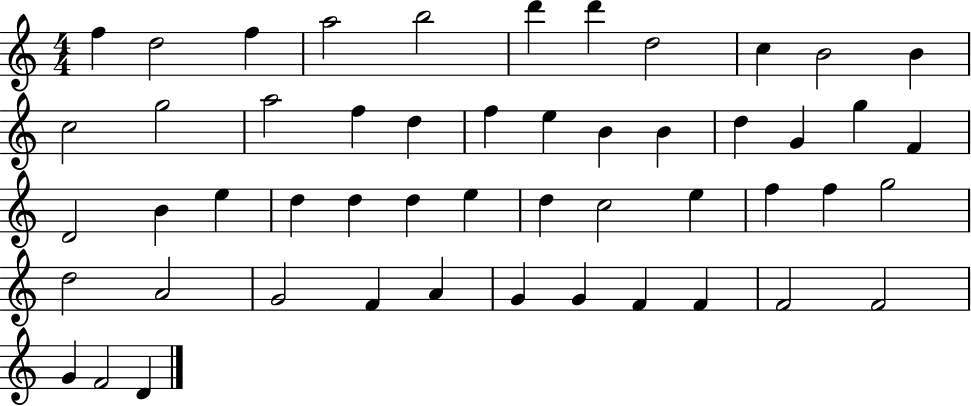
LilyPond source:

{
  \clef treble
  \numericTimeSignature
  \time 4/4
  \key c \major
  f''4 d''2 f''4 | a''2 b''2 | d'''4 d'''4 d''2 | c''4 b'2 b'4 | \break c''2 g''2 | a''2 f''4 d''4 | f''4 e''4 b'4 b'4 | d''4 g'4 g''4 f'4 | \break d'2 b'4 e''4 | d''4 d''4 d''4 e''4 | d''4 c''2 e''4 | f''4 f''4 g''2 | \break d''2 a'2 | g'2 f'4 a'4 | g'4 g'4 f'4 f'4 | f'2 f'2 | \break g'4 f'2 d'4 | \bar "|."
}